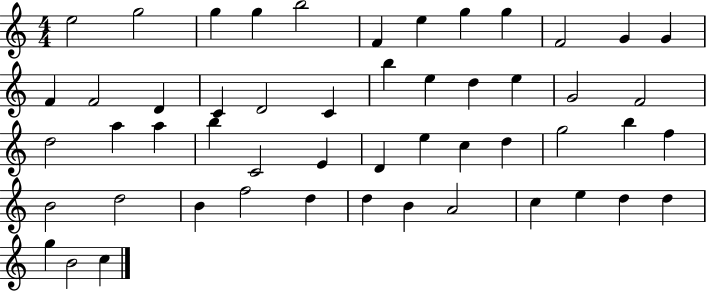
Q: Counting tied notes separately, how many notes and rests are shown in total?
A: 52